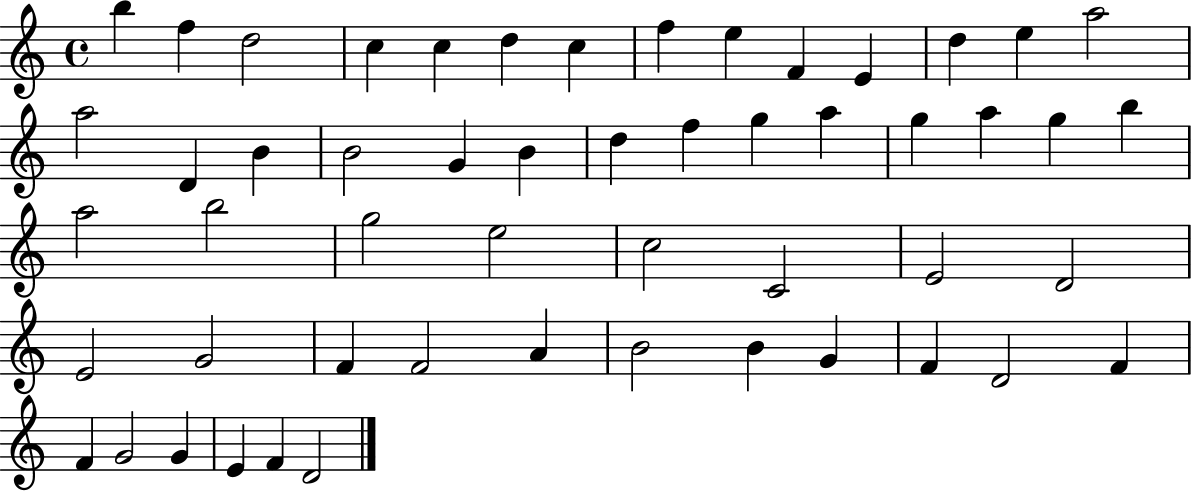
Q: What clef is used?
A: treble